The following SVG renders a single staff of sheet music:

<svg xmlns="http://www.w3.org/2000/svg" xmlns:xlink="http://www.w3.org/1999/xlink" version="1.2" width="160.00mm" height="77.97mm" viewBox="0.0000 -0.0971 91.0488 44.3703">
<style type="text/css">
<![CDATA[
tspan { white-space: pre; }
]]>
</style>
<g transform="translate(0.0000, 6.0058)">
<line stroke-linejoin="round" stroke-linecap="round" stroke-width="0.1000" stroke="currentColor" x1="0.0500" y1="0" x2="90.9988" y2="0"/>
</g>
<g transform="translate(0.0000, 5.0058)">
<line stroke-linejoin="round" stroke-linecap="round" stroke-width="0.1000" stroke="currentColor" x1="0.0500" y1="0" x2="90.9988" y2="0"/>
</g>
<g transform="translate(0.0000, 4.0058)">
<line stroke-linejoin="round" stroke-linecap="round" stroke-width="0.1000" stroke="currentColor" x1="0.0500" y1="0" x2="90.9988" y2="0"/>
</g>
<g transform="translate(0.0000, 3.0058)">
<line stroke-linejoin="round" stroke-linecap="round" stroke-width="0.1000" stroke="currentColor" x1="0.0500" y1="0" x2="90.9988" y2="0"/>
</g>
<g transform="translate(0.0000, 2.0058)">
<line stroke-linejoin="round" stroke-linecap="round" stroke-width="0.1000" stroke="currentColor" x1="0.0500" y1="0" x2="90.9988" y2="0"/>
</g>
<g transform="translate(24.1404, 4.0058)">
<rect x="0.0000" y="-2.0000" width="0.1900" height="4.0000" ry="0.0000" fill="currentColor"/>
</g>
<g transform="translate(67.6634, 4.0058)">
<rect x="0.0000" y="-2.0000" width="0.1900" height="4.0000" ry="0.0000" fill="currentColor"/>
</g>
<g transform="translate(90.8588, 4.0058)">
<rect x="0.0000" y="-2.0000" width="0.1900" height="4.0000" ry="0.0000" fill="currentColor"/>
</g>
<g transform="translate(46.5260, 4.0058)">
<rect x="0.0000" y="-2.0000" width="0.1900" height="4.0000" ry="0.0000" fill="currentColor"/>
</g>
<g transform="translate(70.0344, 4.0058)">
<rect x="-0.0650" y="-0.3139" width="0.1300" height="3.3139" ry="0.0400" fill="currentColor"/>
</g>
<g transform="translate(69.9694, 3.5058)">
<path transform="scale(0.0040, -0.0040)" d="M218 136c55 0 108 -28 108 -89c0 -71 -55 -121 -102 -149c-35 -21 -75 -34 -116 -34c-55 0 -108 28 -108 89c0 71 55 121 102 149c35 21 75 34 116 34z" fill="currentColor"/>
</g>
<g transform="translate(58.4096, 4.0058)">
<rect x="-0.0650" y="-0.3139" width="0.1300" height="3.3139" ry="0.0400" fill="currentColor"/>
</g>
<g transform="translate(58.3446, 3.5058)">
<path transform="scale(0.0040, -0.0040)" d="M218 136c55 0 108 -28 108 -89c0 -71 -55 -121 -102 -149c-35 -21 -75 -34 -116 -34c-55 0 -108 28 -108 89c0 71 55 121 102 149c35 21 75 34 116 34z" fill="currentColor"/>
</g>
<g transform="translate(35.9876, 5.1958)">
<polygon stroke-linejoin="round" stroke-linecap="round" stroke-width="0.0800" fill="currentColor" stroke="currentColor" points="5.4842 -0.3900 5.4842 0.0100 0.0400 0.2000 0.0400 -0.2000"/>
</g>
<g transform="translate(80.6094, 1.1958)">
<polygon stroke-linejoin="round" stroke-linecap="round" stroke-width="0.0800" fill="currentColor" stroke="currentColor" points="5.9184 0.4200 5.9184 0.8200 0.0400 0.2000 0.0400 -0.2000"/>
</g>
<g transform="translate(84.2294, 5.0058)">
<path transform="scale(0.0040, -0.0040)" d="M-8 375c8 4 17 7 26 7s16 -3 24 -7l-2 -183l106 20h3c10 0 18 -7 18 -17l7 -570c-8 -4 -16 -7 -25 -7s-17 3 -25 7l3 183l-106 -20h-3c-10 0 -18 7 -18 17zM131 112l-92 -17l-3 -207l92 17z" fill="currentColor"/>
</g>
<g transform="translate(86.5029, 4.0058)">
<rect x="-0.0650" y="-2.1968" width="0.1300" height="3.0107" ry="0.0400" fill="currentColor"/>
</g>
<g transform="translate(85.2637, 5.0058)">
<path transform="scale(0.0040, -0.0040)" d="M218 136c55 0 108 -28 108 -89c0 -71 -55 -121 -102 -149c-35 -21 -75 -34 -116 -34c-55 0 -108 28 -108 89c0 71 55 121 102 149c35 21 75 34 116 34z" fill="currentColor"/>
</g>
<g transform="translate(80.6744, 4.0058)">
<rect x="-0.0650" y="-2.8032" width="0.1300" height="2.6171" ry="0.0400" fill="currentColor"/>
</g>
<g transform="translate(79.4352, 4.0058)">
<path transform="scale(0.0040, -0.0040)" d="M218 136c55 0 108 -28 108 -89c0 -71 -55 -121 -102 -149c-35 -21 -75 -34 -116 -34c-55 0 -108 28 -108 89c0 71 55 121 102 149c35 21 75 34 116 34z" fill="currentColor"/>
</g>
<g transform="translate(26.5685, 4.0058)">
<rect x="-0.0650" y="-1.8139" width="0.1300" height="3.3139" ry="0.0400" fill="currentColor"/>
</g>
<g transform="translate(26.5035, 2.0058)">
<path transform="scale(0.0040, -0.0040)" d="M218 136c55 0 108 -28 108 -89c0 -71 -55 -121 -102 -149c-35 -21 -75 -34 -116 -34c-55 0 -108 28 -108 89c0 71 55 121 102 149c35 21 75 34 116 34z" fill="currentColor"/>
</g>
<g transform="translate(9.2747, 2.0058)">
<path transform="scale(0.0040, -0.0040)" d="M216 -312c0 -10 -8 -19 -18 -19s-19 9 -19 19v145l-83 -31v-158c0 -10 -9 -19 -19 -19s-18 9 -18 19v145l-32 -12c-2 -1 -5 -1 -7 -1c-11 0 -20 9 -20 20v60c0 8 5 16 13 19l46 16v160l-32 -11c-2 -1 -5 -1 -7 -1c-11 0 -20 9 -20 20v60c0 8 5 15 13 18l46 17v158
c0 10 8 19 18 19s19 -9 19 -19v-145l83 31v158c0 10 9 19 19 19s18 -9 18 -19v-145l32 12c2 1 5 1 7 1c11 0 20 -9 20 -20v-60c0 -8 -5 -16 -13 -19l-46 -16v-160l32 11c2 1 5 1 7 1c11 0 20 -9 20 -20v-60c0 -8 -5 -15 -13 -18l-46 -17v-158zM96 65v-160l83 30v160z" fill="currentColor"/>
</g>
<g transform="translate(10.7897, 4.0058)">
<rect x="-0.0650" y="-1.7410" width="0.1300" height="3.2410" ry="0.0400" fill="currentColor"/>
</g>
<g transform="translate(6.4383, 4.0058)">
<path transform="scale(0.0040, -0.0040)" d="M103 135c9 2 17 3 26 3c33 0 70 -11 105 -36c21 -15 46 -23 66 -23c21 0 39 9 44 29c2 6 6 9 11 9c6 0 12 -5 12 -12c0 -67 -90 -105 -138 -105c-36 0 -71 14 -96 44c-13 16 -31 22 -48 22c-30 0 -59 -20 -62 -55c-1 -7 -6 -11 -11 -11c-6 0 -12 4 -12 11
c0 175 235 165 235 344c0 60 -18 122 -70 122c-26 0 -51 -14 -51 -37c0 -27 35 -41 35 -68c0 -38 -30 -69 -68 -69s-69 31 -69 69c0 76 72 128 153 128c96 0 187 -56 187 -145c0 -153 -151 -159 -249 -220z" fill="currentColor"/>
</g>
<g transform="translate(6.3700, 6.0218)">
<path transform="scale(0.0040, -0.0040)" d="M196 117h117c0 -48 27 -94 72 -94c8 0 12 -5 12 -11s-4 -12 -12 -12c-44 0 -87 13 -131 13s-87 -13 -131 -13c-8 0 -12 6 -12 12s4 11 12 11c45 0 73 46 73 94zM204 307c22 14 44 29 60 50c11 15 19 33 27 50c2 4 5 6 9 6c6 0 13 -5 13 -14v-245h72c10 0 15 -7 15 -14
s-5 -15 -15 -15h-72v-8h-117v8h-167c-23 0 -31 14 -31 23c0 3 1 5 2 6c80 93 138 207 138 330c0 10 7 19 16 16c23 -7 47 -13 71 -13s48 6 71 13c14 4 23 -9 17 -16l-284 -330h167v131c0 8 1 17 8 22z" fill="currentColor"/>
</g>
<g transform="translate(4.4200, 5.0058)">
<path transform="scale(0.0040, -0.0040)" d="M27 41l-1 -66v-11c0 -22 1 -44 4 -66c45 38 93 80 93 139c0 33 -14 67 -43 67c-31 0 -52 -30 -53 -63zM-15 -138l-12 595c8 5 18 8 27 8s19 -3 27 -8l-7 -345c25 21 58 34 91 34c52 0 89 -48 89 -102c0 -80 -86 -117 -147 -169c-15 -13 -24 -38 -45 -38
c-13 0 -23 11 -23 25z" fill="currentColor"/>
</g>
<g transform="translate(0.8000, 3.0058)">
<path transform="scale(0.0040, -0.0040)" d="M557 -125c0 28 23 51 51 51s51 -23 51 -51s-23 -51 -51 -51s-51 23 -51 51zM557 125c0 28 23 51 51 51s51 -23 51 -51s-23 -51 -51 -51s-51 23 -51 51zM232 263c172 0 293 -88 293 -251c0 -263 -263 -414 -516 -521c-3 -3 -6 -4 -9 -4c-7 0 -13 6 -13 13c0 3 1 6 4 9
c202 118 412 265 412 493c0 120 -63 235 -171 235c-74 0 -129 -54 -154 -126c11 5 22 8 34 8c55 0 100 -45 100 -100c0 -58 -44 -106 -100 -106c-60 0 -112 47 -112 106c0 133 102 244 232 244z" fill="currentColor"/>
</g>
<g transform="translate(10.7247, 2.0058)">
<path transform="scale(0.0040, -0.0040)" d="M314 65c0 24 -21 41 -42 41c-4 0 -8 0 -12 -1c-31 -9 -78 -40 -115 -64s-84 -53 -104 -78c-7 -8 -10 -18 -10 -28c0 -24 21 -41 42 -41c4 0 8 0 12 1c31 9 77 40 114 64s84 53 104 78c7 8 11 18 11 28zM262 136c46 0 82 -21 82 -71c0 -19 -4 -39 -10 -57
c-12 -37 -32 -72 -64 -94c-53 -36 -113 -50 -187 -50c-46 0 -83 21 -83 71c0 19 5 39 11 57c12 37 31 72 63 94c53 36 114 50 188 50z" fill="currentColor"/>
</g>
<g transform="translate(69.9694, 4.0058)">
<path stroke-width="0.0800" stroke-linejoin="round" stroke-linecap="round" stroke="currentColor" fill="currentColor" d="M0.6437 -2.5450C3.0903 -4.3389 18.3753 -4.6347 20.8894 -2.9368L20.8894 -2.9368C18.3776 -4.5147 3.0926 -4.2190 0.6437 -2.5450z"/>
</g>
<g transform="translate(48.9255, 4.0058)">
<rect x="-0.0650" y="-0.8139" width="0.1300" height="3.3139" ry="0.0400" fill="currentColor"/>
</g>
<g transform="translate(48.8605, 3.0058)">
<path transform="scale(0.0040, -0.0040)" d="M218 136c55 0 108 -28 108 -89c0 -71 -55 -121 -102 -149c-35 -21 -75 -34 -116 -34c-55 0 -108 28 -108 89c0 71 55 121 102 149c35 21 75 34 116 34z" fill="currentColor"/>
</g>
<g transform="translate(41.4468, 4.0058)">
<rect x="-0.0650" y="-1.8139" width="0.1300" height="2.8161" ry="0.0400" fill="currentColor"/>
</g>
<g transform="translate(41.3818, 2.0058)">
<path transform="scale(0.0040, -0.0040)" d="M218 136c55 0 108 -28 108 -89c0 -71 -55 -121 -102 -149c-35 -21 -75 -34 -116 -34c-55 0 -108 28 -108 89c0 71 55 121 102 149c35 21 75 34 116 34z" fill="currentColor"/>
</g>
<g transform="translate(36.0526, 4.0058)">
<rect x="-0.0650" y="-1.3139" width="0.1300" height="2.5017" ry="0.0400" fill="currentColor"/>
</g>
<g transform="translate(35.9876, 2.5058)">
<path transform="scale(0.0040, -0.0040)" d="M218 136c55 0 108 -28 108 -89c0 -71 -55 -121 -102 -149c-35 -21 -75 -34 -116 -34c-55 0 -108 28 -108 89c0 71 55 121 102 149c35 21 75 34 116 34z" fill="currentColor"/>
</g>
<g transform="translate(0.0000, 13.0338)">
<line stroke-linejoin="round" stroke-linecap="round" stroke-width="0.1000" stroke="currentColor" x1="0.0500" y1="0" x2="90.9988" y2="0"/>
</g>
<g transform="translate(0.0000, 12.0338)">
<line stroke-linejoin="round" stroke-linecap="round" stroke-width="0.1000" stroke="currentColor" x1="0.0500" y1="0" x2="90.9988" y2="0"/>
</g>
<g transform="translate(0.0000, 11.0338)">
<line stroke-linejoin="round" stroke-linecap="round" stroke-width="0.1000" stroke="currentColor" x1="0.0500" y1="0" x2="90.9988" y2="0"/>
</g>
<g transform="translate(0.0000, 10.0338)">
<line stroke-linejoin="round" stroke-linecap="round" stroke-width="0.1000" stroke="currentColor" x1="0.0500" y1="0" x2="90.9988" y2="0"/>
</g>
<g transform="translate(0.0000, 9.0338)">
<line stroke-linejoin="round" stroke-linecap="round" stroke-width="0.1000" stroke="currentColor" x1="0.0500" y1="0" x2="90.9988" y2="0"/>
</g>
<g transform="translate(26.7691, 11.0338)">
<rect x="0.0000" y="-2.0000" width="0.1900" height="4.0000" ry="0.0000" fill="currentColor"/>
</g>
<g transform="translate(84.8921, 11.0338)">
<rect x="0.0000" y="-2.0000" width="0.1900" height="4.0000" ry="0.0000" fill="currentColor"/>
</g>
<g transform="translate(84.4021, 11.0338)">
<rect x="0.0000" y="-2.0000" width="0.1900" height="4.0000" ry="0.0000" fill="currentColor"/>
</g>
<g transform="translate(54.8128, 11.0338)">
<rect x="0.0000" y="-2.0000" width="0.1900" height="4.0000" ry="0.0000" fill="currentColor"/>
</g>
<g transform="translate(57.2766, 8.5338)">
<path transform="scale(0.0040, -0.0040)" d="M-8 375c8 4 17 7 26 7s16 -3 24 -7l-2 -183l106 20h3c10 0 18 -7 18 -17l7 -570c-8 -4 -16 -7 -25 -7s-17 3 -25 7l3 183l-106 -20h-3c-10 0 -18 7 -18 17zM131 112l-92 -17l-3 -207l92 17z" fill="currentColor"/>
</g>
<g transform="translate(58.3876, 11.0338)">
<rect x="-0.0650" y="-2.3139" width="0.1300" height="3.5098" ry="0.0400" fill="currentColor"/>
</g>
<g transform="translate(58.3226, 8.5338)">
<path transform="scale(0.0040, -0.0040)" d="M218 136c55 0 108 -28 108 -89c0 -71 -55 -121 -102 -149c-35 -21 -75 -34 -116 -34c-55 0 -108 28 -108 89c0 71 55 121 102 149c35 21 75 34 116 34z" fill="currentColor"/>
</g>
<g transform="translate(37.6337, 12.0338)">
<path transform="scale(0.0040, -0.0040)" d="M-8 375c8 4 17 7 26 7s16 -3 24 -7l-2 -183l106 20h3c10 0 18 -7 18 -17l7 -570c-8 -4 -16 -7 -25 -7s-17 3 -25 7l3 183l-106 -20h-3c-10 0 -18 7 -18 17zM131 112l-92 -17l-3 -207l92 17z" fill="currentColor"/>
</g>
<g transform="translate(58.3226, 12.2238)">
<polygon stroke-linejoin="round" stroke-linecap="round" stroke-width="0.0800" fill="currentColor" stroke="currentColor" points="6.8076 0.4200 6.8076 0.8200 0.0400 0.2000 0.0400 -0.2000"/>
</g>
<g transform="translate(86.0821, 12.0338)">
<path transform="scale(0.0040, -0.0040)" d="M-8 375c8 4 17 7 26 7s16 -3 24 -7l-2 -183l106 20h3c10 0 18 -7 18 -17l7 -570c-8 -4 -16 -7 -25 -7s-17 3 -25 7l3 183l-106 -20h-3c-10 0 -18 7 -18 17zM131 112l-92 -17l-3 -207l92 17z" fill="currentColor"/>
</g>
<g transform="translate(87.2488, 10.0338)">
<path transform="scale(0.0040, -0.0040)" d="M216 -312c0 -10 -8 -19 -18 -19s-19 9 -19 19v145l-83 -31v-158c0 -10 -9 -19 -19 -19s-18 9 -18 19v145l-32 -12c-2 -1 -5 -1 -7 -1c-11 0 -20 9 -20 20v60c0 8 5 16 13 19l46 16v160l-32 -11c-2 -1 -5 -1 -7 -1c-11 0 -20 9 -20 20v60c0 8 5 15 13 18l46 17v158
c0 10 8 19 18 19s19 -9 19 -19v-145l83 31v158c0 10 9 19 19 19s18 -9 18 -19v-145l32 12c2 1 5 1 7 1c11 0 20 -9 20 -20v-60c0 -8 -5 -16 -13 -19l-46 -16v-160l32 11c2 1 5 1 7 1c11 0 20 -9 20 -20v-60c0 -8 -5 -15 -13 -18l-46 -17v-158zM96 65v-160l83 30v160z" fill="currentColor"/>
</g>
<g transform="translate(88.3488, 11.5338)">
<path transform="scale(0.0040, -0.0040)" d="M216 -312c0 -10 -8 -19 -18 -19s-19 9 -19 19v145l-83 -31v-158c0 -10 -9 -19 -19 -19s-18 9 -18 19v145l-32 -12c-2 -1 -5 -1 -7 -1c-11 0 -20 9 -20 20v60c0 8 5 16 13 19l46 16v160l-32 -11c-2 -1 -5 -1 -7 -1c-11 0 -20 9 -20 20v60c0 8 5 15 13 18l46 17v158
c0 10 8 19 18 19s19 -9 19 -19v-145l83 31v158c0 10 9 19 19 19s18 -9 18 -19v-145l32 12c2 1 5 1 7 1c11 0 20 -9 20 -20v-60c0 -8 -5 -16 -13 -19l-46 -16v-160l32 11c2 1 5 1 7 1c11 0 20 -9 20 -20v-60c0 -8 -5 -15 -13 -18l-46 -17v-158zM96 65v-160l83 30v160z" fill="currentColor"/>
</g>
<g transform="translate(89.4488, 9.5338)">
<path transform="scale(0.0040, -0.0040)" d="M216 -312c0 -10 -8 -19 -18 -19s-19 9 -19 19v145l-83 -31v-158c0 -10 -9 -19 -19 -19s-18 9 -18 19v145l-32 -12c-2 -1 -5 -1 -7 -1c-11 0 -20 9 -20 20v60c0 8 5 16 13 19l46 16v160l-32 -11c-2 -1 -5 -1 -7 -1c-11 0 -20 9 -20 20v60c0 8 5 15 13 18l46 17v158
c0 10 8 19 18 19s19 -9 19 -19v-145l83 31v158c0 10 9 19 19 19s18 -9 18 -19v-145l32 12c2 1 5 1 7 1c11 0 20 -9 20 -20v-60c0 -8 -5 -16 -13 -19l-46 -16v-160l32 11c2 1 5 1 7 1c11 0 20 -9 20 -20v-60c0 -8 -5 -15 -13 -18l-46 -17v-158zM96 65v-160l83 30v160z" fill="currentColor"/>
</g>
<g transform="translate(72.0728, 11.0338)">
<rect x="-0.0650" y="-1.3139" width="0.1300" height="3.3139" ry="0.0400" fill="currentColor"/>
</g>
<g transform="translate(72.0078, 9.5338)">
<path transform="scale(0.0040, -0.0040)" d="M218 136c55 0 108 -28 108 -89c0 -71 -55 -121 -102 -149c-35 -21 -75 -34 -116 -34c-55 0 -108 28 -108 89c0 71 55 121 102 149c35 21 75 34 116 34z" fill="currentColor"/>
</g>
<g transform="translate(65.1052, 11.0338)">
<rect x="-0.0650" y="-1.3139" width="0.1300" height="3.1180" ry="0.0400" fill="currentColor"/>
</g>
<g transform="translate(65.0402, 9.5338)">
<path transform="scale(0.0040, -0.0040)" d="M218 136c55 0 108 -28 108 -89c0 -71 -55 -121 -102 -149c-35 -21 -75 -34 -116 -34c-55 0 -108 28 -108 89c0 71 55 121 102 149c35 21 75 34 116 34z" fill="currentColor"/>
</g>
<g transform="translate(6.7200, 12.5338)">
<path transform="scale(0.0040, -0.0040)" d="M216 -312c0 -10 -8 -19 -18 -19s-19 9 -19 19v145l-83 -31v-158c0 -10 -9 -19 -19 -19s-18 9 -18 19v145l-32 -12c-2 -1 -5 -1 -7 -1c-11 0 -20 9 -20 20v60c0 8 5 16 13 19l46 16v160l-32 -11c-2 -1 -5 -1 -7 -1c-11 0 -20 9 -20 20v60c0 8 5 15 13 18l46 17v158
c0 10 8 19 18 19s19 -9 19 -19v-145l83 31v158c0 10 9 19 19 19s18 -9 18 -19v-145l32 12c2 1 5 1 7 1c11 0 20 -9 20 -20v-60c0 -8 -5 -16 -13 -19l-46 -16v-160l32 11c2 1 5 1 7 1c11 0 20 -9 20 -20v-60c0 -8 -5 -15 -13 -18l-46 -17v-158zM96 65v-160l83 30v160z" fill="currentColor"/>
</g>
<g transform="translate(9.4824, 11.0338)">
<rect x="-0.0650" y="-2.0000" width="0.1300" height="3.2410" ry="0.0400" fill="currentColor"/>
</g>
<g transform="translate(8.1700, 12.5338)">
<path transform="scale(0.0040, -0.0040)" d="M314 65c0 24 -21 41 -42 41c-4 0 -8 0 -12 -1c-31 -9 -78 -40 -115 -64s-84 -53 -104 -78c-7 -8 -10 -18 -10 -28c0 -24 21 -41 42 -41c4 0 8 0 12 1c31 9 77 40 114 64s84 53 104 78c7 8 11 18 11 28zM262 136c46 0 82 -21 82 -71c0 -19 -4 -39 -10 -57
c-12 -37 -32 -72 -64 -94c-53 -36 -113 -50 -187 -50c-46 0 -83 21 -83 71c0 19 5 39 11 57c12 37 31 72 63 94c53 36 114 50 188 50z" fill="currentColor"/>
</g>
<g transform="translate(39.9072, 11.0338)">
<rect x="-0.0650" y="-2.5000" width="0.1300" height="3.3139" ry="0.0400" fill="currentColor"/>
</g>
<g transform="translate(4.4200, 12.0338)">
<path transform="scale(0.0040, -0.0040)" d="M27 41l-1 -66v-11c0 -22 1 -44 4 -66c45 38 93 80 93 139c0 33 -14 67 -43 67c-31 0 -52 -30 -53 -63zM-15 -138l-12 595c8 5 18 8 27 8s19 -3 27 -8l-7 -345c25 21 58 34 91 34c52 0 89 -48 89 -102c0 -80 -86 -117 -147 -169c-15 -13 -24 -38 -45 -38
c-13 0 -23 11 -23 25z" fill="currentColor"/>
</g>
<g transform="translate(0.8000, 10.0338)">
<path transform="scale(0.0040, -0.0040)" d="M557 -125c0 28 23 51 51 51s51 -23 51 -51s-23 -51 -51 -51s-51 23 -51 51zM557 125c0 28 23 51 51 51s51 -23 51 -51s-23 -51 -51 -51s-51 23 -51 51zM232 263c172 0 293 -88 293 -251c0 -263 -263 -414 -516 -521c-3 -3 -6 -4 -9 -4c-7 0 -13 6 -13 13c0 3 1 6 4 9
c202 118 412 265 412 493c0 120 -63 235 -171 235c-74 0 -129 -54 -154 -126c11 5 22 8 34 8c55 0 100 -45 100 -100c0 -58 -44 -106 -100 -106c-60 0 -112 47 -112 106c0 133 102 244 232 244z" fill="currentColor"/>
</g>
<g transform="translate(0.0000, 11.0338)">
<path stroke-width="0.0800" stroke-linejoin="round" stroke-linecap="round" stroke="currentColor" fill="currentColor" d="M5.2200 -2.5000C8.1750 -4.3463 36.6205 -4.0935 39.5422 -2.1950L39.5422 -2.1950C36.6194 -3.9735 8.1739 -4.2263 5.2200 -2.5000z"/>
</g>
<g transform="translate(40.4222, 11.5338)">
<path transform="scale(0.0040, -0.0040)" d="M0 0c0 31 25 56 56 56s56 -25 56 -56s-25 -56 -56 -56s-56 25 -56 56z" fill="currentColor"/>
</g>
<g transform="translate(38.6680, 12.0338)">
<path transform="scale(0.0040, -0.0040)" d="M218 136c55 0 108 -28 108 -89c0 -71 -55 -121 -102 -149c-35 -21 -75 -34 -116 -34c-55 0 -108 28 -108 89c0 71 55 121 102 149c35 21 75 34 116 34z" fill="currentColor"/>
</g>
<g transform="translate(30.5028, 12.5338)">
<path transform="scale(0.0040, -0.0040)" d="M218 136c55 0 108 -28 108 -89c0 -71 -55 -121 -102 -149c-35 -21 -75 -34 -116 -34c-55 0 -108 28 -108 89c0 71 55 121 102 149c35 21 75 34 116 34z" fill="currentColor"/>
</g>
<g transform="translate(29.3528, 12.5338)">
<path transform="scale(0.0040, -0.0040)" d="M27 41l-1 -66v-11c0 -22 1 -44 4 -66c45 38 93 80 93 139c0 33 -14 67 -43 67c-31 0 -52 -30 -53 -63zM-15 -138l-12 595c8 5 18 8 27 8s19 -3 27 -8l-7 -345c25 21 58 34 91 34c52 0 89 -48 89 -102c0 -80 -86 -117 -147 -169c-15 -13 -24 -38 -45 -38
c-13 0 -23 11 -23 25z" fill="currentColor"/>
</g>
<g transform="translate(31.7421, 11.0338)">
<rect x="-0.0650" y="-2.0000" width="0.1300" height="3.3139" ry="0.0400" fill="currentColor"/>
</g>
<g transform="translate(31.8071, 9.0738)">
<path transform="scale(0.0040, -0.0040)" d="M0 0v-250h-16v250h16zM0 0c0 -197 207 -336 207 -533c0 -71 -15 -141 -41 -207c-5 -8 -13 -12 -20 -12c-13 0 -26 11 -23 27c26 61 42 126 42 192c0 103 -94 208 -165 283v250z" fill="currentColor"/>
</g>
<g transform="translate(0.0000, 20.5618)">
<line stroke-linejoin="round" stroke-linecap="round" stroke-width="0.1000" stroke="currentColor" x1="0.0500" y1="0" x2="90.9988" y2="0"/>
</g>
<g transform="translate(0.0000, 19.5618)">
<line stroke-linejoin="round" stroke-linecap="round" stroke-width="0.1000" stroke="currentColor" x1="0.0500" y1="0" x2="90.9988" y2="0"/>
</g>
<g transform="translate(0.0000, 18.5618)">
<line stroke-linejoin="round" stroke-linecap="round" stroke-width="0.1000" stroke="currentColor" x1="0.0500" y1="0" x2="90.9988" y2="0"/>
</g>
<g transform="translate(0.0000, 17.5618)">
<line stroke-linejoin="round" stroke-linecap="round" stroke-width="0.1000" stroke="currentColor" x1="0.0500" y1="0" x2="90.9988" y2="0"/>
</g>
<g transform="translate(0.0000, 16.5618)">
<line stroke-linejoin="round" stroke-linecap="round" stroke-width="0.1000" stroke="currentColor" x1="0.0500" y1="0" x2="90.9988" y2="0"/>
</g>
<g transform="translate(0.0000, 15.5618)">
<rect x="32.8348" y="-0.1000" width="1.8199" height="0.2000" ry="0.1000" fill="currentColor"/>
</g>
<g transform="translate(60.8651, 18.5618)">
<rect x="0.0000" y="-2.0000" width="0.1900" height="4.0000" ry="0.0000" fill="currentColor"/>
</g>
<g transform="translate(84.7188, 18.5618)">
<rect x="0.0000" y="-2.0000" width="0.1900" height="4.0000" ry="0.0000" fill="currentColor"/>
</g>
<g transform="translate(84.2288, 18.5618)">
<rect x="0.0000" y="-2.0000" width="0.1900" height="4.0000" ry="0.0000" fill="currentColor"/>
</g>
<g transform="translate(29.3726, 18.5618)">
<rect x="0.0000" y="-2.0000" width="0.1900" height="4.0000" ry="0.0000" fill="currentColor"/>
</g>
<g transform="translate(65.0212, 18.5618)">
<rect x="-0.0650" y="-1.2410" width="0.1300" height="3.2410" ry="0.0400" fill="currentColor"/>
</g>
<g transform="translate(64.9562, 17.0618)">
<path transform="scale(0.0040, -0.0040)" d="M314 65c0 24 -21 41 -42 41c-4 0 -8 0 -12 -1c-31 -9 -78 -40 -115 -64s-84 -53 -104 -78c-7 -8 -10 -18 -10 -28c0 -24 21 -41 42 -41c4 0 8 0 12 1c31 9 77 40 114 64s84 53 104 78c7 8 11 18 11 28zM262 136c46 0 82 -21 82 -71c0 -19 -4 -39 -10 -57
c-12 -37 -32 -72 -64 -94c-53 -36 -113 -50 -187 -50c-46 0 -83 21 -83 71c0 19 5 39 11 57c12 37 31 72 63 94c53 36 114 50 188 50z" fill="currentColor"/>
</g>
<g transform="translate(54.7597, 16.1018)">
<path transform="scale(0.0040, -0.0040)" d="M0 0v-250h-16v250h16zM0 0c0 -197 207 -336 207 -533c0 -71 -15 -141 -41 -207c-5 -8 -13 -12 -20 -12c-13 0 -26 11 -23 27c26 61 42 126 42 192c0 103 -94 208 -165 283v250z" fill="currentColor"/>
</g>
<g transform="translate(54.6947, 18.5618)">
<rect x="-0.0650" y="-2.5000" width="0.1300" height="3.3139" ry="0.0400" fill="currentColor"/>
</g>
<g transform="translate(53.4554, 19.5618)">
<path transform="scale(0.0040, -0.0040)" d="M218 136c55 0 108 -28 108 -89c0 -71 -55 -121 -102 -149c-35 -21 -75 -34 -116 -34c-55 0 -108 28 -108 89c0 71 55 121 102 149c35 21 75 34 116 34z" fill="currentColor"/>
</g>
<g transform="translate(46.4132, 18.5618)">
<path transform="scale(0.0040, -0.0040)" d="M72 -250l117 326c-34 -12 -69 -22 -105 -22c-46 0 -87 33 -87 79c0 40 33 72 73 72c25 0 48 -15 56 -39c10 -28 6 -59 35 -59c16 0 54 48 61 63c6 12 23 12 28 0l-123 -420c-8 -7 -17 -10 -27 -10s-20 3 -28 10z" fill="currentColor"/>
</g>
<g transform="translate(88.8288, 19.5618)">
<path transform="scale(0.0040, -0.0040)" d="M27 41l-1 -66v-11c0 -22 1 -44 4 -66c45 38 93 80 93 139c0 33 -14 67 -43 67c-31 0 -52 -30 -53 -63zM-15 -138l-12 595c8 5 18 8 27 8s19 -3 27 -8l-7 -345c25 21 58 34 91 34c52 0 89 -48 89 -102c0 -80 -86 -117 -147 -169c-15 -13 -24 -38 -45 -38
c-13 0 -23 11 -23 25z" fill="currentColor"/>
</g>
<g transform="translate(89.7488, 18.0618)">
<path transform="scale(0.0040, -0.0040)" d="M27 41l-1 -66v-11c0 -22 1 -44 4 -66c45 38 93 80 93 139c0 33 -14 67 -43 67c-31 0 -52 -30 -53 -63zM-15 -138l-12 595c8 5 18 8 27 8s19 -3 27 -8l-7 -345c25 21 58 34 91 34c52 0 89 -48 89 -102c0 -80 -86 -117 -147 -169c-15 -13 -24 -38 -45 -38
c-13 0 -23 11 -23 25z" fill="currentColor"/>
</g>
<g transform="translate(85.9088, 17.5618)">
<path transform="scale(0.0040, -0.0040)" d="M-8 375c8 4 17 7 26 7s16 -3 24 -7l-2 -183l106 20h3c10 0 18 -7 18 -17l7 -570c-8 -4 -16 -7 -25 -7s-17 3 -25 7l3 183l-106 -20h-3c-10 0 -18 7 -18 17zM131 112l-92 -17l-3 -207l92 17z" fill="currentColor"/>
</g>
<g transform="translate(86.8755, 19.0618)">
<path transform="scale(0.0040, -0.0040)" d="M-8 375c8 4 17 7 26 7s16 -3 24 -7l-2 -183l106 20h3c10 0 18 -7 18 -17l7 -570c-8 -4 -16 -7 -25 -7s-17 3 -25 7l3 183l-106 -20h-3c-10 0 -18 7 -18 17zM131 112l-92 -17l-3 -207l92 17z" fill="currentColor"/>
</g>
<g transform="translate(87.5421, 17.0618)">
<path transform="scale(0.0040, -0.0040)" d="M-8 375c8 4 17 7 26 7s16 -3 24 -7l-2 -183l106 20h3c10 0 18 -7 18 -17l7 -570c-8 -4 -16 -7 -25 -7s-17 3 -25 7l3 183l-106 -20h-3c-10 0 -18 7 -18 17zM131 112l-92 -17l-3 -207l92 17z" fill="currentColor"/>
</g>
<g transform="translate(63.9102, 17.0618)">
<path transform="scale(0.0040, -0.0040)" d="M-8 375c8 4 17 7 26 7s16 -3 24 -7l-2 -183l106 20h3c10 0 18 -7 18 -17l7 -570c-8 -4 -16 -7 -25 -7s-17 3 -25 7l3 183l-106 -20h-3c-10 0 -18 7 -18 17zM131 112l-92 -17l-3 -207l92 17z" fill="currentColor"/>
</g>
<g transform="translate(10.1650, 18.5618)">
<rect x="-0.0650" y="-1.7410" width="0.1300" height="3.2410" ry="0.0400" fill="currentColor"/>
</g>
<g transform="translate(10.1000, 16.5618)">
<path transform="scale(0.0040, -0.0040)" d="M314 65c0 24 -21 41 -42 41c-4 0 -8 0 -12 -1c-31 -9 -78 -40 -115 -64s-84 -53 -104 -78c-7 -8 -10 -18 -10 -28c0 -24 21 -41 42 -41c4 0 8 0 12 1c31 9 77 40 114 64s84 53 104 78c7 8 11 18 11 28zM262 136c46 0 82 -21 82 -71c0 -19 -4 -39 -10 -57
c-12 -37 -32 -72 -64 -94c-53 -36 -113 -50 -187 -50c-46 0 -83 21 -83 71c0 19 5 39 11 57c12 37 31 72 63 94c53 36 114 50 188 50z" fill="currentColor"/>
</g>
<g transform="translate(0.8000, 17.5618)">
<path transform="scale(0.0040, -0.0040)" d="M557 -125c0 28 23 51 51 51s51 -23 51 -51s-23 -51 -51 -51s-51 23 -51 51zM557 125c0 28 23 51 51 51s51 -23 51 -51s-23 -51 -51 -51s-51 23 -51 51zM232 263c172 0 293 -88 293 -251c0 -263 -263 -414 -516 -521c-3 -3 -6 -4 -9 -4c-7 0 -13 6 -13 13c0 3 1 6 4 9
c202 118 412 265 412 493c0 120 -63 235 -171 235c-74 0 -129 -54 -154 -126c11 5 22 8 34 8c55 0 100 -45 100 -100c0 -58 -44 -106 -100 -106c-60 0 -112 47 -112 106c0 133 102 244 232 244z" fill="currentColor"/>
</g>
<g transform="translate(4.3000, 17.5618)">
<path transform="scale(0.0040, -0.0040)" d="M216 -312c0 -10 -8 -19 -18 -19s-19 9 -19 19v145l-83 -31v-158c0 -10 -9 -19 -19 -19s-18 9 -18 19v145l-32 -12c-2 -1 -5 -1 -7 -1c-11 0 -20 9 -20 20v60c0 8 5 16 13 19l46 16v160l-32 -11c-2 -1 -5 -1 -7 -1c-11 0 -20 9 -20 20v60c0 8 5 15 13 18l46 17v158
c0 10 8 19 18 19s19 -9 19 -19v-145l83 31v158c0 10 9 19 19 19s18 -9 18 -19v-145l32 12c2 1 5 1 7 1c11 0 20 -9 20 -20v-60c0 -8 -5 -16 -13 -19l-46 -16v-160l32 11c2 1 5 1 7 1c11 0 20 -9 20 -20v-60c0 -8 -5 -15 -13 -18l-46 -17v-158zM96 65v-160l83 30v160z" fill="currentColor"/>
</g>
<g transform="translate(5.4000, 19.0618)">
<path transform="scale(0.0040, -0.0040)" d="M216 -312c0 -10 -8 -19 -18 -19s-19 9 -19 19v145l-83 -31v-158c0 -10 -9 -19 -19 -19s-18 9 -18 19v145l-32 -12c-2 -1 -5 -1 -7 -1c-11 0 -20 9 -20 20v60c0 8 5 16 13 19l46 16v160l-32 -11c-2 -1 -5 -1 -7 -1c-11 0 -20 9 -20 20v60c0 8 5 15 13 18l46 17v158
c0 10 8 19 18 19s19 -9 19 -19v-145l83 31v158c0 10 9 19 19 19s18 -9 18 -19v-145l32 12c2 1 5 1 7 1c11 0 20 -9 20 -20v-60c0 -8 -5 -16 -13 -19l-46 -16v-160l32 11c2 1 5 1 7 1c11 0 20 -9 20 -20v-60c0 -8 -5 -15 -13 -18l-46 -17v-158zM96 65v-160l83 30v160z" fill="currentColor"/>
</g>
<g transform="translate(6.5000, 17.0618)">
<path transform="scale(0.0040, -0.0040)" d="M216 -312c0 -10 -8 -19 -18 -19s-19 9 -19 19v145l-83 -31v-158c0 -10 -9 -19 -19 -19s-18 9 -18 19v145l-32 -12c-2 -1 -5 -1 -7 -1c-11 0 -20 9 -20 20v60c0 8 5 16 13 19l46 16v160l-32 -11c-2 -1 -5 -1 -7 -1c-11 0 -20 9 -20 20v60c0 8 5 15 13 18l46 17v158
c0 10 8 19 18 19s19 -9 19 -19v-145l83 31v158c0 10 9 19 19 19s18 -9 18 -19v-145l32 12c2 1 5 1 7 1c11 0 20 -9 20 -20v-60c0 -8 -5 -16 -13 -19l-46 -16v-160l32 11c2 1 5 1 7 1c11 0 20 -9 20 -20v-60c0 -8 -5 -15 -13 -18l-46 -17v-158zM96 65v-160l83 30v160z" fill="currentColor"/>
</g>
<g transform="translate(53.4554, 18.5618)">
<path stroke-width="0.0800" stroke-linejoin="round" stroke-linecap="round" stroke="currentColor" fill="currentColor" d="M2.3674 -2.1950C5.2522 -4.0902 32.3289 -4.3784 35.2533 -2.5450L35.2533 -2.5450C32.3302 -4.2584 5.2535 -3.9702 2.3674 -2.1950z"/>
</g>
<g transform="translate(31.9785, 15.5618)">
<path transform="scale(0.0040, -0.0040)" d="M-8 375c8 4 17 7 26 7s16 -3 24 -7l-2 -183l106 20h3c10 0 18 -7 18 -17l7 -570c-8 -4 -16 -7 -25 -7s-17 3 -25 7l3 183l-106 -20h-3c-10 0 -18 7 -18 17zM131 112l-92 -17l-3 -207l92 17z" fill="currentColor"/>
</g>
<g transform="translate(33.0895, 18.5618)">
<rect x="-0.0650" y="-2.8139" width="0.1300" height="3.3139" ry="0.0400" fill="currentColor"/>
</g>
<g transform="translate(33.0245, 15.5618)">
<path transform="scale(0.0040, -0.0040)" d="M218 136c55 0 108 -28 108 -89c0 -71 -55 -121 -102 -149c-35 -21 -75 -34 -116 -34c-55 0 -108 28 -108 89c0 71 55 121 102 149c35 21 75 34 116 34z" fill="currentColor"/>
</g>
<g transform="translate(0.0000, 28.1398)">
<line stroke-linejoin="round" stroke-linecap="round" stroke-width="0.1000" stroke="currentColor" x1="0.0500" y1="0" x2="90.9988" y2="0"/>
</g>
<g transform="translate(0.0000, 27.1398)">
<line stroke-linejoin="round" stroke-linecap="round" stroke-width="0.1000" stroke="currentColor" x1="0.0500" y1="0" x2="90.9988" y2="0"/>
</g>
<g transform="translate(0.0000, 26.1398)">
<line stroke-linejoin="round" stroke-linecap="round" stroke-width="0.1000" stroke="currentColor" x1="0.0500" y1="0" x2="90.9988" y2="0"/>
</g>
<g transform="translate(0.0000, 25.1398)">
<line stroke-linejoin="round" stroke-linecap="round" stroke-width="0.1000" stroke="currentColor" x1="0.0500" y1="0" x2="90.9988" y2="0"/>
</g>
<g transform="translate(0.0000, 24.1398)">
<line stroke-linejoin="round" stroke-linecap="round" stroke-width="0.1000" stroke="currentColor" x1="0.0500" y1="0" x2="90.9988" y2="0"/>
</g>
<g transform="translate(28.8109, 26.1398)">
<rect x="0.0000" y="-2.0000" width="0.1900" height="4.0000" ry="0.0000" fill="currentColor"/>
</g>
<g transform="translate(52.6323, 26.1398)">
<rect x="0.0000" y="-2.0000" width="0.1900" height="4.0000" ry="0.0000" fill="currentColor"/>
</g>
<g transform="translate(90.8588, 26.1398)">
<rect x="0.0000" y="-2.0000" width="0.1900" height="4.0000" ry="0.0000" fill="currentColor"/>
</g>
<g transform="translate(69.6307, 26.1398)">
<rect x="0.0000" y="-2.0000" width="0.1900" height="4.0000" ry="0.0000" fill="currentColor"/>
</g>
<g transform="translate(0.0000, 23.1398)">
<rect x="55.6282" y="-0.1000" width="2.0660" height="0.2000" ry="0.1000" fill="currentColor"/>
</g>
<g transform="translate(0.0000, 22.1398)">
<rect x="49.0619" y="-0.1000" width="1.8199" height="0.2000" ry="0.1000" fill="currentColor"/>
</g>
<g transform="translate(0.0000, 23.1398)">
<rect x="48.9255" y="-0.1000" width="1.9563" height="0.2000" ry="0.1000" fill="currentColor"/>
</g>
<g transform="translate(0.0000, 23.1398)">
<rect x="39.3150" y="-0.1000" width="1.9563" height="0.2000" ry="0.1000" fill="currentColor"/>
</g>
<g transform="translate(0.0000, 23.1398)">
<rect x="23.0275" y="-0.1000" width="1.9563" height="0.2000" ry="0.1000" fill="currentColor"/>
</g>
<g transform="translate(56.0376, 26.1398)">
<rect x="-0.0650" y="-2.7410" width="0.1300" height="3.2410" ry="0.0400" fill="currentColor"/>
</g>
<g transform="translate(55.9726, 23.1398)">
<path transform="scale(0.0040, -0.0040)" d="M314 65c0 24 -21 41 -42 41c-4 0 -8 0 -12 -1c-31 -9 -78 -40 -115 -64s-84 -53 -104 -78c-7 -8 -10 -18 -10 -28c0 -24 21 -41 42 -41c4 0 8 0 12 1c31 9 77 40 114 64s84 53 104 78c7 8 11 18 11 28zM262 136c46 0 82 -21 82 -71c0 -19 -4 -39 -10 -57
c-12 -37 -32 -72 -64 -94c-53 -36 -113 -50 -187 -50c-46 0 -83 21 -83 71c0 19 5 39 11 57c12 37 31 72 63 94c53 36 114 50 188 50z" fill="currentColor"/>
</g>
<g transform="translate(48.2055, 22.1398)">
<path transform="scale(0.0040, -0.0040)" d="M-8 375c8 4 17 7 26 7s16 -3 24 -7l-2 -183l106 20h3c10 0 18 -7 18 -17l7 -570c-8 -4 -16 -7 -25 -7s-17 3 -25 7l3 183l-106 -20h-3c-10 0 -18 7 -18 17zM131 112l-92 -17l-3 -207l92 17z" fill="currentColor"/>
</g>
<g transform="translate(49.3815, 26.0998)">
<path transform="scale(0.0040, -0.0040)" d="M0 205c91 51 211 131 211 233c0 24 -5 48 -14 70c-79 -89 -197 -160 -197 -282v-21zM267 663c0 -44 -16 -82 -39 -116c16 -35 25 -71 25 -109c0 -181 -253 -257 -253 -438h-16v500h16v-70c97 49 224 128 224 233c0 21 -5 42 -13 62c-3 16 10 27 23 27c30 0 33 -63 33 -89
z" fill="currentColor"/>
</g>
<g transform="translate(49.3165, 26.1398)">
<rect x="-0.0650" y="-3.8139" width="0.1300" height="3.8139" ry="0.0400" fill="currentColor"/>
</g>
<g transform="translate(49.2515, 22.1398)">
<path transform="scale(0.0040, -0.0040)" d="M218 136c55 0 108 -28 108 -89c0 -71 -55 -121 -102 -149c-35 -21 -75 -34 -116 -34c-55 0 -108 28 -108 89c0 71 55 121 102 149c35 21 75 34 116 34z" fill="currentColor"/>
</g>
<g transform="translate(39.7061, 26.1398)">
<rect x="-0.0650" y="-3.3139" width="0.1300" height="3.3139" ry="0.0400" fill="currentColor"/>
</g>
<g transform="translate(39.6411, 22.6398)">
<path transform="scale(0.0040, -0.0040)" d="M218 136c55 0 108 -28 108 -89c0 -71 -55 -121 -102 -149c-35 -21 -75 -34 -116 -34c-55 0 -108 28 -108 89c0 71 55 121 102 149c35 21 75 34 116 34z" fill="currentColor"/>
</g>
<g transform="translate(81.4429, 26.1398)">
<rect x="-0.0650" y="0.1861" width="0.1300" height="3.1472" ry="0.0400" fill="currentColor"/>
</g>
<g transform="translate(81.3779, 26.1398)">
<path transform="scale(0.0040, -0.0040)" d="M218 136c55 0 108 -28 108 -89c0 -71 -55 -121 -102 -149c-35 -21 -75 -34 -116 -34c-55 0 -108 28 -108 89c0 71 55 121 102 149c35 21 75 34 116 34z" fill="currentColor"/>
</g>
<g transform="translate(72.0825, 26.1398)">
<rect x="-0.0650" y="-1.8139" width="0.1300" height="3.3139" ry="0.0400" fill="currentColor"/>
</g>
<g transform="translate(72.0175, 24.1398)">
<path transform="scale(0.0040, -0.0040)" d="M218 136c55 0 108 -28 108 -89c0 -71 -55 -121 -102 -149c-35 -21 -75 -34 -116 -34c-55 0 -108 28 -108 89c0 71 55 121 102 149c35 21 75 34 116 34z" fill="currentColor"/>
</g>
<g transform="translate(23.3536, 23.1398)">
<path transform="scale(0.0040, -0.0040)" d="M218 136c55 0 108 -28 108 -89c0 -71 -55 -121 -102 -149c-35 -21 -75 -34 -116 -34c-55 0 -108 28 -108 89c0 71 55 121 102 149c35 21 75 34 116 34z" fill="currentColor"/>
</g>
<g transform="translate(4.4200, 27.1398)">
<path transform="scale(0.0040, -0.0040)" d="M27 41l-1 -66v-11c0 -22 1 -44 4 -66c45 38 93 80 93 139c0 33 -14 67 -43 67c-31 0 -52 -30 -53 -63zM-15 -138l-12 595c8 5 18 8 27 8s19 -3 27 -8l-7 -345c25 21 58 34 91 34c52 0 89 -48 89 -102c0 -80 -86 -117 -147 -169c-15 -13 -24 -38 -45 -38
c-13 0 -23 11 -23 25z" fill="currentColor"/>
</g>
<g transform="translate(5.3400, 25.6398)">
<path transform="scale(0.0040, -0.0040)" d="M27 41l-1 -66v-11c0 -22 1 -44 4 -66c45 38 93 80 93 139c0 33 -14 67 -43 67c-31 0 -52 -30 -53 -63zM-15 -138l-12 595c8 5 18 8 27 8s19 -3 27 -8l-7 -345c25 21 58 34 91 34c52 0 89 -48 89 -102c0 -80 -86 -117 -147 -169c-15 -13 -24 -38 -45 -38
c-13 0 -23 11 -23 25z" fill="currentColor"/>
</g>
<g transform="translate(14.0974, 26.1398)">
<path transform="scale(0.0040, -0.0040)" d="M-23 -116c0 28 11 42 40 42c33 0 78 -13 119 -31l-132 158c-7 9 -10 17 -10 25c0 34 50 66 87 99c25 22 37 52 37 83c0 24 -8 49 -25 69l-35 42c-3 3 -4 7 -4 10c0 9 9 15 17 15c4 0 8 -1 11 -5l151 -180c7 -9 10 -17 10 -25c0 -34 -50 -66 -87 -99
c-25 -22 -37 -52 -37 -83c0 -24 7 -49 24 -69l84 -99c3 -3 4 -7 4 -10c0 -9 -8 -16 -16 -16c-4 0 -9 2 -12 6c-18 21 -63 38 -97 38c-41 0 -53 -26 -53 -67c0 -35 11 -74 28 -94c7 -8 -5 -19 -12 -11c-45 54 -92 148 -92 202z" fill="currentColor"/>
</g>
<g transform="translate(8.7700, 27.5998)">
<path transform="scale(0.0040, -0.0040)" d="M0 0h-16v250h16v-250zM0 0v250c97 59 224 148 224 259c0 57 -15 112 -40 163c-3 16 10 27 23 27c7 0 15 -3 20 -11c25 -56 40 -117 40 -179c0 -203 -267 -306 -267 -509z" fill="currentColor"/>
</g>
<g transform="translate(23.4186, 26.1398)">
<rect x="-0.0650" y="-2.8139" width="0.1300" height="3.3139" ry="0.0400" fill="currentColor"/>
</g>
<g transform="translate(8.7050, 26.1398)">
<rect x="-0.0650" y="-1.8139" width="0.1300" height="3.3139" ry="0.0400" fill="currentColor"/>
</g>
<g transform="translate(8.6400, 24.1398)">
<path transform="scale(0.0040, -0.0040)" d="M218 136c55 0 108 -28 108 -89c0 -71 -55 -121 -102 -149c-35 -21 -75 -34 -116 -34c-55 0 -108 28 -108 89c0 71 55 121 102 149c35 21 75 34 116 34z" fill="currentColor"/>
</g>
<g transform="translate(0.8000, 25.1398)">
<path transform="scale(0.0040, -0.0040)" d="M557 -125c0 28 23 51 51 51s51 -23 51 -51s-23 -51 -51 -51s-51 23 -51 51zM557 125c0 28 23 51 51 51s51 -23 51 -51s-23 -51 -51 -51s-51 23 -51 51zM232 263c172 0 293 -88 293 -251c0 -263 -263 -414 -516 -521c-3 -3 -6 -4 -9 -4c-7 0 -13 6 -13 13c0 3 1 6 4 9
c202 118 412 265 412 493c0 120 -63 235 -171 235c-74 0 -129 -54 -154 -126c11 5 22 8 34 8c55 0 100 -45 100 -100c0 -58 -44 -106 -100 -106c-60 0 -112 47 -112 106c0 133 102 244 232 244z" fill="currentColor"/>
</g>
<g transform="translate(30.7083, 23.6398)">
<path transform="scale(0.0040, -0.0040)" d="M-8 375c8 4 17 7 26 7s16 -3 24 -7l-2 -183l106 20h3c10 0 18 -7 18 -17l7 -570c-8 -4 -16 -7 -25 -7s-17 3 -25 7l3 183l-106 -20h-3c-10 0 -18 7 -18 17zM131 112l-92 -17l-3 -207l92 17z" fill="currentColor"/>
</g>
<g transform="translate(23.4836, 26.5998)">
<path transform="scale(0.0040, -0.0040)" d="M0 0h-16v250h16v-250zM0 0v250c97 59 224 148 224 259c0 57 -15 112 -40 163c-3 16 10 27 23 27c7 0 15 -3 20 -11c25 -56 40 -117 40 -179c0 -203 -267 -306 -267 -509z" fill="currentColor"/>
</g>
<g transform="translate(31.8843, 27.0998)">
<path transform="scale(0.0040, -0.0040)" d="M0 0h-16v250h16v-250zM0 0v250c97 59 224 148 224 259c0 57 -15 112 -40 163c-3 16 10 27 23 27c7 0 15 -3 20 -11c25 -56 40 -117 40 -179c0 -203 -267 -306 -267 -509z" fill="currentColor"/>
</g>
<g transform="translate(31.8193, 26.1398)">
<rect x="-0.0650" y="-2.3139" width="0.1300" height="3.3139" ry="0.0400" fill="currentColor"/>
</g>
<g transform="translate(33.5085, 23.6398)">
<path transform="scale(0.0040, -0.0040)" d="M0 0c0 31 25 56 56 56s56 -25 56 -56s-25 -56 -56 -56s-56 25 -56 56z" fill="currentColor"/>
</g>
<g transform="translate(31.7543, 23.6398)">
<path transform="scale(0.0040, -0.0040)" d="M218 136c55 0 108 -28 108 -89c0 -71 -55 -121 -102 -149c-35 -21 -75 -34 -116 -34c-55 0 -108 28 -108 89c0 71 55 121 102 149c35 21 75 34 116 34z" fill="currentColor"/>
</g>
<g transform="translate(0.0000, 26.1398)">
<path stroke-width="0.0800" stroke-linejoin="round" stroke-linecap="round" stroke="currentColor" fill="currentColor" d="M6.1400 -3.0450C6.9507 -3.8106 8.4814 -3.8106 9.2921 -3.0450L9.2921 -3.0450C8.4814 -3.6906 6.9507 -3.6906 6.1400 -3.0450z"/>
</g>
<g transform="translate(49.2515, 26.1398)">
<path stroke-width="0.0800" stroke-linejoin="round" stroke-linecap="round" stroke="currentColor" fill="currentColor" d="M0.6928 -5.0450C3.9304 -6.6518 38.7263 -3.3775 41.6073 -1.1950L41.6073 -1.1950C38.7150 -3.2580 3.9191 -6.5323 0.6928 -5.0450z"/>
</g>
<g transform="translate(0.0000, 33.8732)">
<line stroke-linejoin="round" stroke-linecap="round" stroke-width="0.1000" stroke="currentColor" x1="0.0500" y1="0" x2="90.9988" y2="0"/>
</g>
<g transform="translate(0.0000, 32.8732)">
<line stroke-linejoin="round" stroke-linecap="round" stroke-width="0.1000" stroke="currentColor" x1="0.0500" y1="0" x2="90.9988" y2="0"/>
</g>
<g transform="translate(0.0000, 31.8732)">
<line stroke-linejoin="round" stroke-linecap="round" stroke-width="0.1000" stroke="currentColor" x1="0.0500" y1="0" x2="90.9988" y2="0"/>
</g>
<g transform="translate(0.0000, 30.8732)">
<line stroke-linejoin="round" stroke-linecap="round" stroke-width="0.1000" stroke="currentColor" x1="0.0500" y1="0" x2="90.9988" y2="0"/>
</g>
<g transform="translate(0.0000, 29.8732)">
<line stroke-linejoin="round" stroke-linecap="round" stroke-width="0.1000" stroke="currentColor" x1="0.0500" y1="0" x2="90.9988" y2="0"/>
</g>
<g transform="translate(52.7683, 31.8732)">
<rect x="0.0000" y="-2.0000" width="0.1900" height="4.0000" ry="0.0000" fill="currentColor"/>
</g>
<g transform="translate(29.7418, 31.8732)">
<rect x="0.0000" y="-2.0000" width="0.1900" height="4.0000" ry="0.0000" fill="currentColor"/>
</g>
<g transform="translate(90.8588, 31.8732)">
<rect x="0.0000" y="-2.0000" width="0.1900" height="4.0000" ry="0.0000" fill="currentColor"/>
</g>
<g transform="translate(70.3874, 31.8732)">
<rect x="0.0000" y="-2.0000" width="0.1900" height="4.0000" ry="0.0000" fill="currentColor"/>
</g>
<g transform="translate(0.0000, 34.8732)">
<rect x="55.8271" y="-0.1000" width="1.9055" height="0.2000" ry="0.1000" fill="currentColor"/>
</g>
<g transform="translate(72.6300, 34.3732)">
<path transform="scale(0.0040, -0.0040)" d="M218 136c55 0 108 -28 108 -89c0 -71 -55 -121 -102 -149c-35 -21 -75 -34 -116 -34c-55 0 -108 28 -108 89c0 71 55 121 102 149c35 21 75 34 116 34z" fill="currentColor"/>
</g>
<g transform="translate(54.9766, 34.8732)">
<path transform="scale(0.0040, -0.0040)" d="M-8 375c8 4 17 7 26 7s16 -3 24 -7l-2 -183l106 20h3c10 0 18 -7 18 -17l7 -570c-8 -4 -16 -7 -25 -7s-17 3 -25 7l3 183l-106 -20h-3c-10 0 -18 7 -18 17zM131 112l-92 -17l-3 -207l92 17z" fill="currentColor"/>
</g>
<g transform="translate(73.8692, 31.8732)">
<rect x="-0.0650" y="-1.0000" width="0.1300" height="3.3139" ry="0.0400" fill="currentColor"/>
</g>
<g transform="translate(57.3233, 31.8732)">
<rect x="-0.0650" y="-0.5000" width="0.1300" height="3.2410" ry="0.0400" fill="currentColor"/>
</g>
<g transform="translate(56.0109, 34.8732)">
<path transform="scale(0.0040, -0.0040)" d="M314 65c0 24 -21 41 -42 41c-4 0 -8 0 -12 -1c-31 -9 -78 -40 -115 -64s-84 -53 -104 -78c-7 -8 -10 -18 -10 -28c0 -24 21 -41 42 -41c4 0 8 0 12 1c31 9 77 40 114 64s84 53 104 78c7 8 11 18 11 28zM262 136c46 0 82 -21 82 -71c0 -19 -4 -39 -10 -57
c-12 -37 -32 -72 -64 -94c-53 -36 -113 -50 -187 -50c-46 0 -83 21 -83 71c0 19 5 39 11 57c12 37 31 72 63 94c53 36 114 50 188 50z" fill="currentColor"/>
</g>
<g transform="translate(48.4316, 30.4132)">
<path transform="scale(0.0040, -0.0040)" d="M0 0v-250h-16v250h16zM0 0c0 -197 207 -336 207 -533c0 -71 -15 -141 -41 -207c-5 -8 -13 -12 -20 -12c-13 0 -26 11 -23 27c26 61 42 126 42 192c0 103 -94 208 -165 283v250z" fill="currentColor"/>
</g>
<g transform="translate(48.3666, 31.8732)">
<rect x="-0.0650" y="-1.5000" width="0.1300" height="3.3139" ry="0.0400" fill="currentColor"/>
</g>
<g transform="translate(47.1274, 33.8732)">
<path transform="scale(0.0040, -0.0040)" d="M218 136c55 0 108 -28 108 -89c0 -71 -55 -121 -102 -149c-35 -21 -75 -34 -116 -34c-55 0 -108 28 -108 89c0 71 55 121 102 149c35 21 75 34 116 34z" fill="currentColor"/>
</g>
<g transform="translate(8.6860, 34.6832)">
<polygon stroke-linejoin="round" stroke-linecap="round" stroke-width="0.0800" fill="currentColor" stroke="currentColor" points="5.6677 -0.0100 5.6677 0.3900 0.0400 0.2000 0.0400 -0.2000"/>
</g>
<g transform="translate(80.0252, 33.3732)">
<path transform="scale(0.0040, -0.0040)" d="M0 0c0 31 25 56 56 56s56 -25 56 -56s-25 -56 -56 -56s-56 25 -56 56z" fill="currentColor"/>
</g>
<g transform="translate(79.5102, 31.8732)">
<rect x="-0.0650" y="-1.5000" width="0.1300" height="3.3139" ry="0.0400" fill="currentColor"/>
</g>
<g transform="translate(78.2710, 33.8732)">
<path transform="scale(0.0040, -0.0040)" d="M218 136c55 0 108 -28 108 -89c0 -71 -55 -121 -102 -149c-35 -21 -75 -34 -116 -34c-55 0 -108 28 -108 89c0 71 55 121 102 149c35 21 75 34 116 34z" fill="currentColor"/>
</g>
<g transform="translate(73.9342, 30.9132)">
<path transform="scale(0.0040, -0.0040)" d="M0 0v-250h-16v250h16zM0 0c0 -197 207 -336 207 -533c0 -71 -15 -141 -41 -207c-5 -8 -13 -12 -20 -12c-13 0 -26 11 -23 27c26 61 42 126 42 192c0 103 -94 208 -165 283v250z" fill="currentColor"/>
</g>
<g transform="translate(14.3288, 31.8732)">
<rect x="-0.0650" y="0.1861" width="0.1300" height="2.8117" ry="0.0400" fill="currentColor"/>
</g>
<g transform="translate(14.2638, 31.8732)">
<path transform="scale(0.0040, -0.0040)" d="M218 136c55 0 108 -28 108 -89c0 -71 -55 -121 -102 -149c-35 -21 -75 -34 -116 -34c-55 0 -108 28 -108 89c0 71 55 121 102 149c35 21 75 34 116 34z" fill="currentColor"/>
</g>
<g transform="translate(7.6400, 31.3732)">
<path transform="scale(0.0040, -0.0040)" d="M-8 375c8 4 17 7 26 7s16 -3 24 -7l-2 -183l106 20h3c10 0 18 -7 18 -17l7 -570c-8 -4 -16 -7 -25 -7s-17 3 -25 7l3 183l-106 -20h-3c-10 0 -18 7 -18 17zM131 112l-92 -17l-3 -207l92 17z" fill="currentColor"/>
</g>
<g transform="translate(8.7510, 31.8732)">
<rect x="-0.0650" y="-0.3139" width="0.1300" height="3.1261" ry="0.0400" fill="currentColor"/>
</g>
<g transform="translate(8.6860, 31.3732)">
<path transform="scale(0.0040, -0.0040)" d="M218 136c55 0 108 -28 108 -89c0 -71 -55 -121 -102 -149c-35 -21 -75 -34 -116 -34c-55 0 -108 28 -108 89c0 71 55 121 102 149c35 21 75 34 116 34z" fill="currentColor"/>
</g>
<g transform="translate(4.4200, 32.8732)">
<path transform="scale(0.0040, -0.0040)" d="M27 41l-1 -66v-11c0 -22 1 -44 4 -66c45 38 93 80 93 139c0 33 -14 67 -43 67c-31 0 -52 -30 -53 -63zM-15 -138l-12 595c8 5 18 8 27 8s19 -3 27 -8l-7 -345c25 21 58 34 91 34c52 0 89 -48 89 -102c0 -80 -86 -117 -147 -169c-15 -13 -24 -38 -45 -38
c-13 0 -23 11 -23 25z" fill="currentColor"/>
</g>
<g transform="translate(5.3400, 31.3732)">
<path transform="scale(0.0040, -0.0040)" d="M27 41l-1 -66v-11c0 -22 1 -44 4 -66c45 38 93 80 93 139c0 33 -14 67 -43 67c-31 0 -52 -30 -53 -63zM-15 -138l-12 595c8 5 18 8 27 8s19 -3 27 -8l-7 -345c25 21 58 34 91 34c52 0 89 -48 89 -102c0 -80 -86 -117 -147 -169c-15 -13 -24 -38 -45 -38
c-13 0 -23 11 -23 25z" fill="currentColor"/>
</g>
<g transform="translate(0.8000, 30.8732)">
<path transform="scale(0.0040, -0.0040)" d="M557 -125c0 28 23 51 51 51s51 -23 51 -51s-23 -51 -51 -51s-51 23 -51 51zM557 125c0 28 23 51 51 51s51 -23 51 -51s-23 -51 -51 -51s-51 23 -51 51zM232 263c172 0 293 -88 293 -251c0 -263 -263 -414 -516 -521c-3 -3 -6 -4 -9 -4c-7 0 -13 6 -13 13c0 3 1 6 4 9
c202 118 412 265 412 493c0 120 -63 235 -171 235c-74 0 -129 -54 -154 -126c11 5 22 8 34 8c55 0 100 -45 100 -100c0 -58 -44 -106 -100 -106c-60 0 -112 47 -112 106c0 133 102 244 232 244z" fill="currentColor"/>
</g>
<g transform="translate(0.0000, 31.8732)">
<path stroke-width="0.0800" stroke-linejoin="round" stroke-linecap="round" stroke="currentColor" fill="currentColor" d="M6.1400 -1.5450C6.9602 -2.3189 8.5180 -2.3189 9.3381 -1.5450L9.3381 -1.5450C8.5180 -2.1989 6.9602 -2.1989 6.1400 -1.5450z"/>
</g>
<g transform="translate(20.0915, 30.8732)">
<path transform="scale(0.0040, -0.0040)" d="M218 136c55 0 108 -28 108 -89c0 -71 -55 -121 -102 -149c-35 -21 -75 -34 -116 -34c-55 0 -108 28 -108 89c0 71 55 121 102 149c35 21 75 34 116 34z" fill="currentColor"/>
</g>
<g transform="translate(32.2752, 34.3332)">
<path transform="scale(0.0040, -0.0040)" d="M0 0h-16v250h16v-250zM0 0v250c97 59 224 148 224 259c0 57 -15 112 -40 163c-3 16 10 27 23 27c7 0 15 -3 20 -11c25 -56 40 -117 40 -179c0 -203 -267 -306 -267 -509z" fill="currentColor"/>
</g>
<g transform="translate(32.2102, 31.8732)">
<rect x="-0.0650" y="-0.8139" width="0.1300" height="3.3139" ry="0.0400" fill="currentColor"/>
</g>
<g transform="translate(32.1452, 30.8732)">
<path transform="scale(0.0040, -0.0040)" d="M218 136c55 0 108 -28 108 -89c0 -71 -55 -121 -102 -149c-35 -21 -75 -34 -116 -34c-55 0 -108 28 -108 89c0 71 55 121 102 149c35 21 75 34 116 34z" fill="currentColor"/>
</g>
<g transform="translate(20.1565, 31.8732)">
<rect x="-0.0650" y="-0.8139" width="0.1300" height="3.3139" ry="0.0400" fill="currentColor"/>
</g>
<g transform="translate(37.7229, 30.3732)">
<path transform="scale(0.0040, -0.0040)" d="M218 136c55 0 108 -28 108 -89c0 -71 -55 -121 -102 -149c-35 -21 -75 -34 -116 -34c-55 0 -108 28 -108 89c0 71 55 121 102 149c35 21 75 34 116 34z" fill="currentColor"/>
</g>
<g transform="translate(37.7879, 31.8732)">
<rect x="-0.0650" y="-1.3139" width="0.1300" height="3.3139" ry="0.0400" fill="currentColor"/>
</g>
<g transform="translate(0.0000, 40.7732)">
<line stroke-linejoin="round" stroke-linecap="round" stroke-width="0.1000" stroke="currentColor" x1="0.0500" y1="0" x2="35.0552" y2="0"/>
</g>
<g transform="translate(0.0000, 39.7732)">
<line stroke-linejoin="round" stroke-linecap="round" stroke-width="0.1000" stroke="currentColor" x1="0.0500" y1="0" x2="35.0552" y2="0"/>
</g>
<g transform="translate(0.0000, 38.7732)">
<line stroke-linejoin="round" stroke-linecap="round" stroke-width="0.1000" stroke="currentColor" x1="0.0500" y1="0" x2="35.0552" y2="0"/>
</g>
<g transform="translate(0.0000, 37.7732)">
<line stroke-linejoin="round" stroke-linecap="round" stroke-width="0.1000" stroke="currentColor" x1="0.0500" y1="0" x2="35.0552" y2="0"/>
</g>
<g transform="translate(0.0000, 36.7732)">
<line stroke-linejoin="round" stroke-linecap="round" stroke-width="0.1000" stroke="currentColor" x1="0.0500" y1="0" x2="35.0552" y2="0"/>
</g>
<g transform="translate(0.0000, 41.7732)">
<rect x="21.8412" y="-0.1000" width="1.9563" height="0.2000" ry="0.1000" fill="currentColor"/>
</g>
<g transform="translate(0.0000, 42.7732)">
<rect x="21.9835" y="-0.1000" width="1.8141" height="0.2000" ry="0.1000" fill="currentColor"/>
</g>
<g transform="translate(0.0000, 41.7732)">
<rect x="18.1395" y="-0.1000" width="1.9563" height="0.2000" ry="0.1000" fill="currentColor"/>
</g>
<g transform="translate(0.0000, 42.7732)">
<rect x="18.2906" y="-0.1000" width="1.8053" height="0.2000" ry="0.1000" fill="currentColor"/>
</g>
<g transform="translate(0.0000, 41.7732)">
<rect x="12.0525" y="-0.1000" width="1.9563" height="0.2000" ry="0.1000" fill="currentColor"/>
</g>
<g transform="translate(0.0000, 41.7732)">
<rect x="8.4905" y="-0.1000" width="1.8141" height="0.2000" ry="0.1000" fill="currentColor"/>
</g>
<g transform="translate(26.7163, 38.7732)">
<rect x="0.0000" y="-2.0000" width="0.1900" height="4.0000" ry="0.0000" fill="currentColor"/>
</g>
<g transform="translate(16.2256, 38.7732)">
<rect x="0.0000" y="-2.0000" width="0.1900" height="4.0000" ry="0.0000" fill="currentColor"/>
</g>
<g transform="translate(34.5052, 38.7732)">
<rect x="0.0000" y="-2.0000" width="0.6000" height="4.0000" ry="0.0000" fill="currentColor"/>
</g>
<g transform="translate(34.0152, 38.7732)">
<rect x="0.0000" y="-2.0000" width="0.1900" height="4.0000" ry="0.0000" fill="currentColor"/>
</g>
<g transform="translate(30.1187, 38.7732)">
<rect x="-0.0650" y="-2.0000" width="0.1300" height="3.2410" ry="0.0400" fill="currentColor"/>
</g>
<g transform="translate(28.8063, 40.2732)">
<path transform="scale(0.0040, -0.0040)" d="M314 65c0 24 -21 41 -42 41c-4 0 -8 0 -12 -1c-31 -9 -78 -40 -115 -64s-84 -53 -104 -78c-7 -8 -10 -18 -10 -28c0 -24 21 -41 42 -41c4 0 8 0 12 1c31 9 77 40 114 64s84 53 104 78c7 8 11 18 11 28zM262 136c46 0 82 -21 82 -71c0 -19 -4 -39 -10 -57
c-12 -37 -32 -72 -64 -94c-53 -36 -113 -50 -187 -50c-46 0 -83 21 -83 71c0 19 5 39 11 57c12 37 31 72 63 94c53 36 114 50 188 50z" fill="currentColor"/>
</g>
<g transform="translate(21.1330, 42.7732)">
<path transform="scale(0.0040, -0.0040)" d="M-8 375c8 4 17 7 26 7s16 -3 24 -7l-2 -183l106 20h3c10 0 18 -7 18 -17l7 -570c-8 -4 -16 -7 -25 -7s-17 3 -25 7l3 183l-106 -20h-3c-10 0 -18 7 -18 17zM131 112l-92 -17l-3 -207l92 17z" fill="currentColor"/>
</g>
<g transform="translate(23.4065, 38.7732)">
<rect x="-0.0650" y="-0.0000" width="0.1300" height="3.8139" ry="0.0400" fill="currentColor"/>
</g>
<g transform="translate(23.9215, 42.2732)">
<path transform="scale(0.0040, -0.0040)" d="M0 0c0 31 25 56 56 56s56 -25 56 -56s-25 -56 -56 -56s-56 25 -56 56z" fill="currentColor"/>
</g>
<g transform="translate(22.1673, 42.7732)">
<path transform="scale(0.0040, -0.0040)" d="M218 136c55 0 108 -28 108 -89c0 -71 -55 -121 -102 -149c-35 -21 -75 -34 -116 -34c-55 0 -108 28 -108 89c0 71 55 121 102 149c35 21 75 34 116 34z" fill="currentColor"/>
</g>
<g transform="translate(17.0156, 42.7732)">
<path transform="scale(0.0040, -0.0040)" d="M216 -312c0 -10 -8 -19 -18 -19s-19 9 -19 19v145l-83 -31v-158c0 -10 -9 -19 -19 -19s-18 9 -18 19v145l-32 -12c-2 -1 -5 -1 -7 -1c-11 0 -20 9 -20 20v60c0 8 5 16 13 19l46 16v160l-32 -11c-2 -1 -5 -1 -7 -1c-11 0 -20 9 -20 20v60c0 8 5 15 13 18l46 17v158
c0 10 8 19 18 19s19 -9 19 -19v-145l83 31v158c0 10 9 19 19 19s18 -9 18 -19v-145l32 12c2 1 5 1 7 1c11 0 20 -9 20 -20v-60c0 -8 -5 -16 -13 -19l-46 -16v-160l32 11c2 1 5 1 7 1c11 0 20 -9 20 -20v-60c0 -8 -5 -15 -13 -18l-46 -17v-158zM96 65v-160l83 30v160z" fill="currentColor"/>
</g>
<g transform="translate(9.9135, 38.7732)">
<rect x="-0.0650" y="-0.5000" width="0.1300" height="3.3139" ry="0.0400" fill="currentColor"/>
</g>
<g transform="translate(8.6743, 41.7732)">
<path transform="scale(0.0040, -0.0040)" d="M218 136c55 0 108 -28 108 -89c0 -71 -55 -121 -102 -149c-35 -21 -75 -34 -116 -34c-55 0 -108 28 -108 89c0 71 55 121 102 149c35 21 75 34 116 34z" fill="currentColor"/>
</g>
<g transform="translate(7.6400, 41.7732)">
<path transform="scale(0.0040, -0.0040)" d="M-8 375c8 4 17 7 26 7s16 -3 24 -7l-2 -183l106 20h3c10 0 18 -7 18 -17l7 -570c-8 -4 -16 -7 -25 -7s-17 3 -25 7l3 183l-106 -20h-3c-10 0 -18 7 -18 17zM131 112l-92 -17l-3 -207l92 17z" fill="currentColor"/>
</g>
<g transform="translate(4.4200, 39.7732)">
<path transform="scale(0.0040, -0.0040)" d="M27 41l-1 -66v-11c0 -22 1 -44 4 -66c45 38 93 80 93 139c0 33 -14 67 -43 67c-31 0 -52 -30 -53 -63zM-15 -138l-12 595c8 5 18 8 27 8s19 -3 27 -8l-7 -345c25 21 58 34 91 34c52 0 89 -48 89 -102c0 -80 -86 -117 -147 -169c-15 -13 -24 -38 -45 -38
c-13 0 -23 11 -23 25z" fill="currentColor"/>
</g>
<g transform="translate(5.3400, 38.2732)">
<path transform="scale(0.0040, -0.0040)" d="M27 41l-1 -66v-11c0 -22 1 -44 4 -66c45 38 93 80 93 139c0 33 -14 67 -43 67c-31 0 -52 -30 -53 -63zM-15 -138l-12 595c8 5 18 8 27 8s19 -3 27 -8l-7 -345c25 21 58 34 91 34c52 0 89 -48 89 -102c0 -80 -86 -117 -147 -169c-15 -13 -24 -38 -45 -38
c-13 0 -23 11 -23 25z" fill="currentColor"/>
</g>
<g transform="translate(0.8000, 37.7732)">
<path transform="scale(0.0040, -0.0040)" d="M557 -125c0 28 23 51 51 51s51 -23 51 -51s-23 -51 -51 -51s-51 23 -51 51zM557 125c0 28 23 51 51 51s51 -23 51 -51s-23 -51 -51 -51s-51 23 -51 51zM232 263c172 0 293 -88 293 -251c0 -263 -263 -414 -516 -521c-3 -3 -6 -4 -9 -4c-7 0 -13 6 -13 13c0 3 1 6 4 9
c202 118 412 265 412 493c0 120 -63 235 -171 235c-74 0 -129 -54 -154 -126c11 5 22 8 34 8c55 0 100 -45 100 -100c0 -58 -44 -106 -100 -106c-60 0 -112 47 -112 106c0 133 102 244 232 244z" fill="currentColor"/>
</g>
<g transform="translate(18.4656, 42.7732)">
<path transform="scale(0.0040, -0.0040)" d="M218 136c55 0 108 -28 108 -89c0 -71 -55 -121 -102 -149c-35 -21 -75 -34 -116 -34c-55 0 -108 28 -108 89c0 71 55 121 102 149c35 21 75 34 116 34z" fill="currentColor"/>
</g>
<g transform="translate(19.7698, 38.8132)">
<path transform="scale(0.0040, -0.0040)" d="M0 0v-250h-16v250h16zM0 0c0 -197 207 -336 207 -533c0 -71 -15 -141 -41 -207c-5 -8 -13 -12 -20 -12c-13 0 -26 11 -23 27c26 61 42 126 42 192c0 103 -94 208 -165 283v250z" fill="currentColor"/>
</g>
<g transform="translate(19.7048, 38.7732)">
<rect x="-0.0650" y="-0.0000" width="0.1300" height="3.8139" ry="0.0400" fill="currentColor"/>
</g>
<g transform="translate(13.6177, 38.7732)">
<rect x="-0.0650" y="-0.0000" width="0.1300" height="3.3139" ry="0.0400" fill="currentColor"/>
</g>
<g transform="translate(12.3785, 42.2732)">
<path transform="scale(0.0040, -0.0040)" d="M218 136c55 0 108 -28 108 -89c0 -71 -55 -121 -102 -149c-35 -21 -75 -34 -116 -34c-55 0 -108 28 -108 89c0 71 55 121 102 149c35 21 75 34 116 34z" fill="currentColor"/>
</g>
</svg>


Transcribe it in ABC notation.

X:1
T:
M:2/4
L:1/8
K:F clef=bass
^A,4 | A,2 G, A, | F,2 E,2 | (E,2 D, =B,, |
^A,,4 | _A,, =B,,3) | =B, G, G,2 ||
K:A clef=bass
A,4 | =C2 z (B,, | =G,4 ||
K:Gm clef=bass
A,) z2 C | =B,3/2 D2 (=E/2 | C4 | A,2 D,2 |
=E,) D, F,2 | F, G,2 G,, | =E,,4 | F,, G,,3 |
=E,,2 D,,2 | ^C,, =C,,3 | A,,4 |]